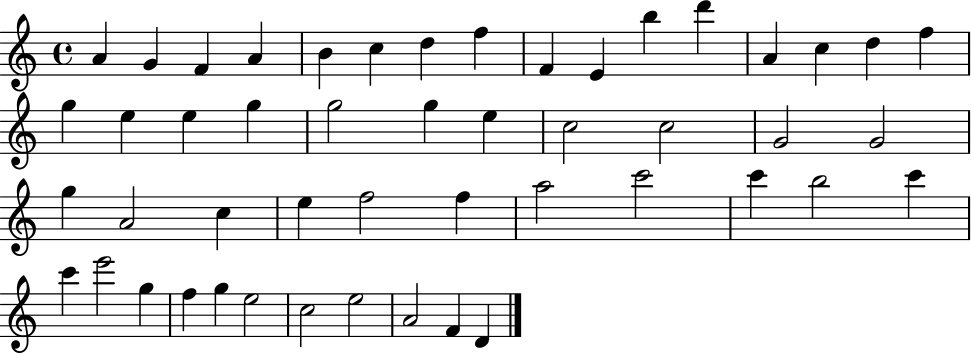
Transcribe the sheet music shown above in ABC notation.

X:1
T:
M:C
L:1/8
K:C
A2 G2 F2 A2 | B2 c2 d2 f2 | F2 E2 b2 d'2 | A2 c2 d2 f2 |
g2 e2 e2 g2 | g4 g2 e2 | c4 c4 | G4 G4 |
g2 A4 c2 | e2 f4 f2 | a4 c'4 | c'2 b4 c'2 |
c'2 e'4 g2 | f2 g2 e4 | c4 e4 | A4 F2 D2 |]